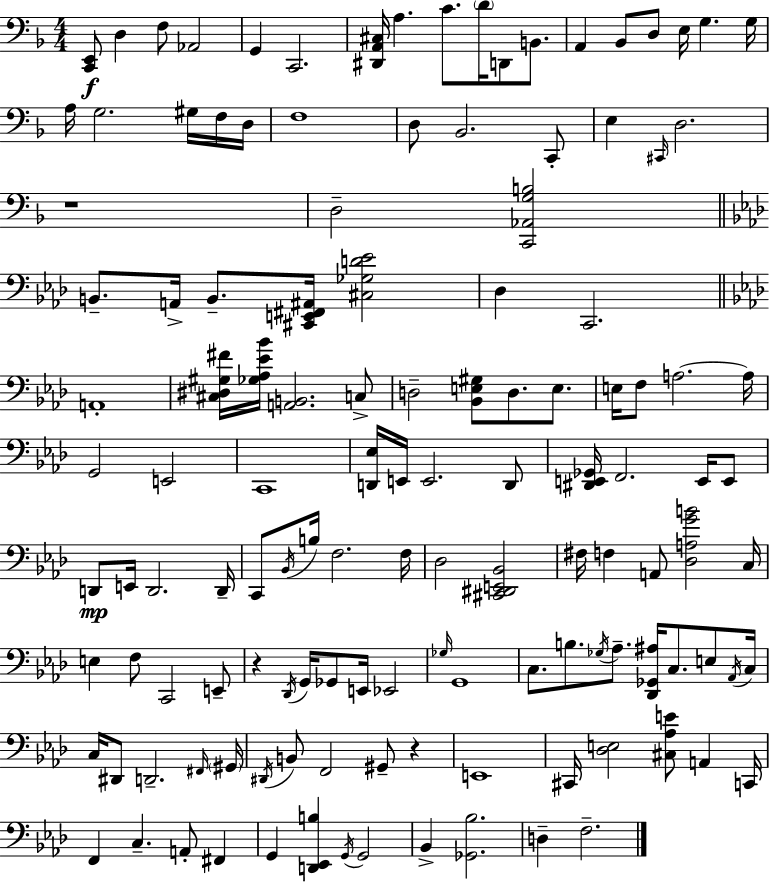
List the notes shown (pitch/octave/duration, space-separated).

[C2,E2]/e D3/q F3/e Ab2/h G2/q C2/h. [D#2,A2,C#3]/s A3/q. C4/e. D4/s D2/e B2/e. A2/q Bb2/e D3/e E3/s G3/q. G3/s A3/s G3/h. G#3/s F3/s D3/s F3/w D3/e Bb2/h. C2/e E3/q {C#2/s} D3/h. R/w D3/h [C2,Ab2,G3,B3]/h B2/e. A2/s B2/e. [C#2,E2,F#2,A#2]/s [C#3,Gb3,D4,Eb4]/h Db3/q C2/h. A2/w [C#3,D#3,G#3,F#4]/s [Gb3,Ab3,Eb4,Bb4]/s [A2,B2]/h. C3/e D3/h [Bb2,E3,G#3]/e D3/e. E3/e. E3/s F3/e A3/h. A3/s G2/h E2/h C2/w [D2,Eb3]/s E2/s E2/h. D2/e [D#2,E2,Gb2]/s F2/h. E2/s E2/e D2/e E2/s D2/h. D2/s C2/e {Bb2/s} B3/s F3/h. F3/s Db3/h [C#2,D#2,E2,Bb2]/h F#3/s F3/q A2/e [Db3,A3,G4,B4]/h C3/s E3/q F3/e C2/h E2/e R/q {Db2/s} G2/s Gb2/e E2/s Eb2/h {Gb3/s} G2/w C3/e. B3/e. {Gb3/s} Ab3/e. [Db2,Gb2,A#3]/s C3/e. E3/e {Ab2/s} C3/s C3/s D#2/e D2/h. {F#2/s} G#2/s {D#2/s} B2/e F2/h G#2/e R/q E2/w C#2/s [Db3,E3]/h [C#3,Ab3,E4]/e A2/q C2/s F2/q C3/q. A2/e F#2/q G2/q [D2,Eb2,B3]/q {G2/s} G2/h Bb2/q [Gb2,Bb3]/h. D3/q F3/h.